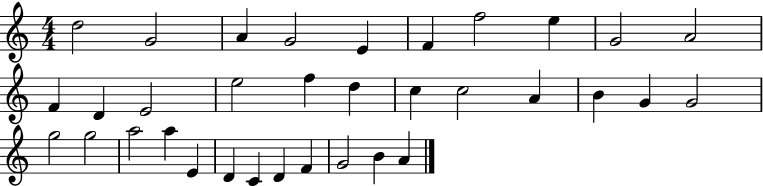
D5/h G4/h A4/q G4/h E4/q F4/q F5/h E5/q G4/h A4/h F4/q D4/q E4/h E5/h F5/q D5/q C5/q C5/h A4/q B4/q G4/q G4/h G5/h G5/h A5/h A5/q E4/q D4/q C4/q D4/q F4/q G4/h B4/q A4/q